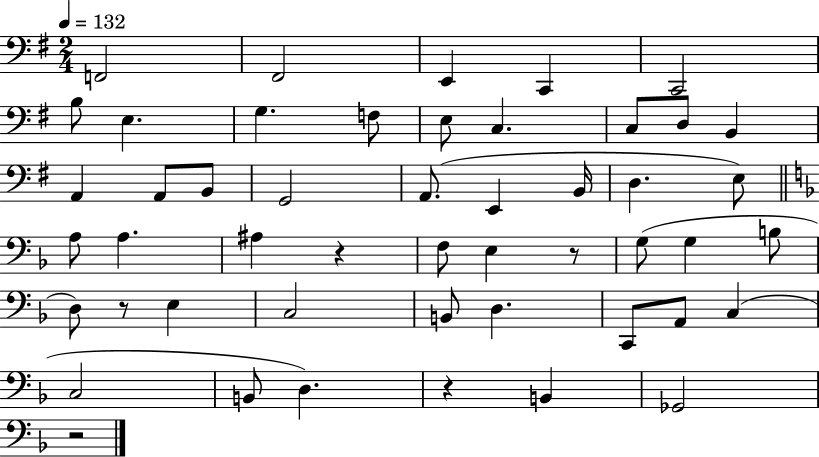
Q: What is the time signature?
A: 2/4